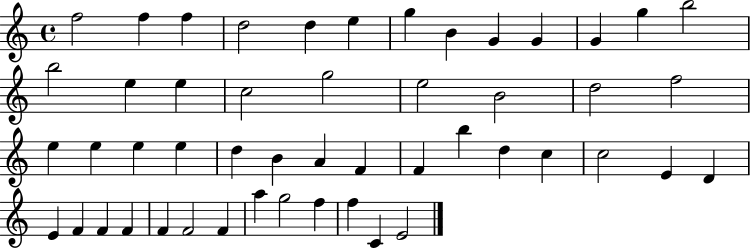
{
  \clef treble
  \time 4/4
  \defaultTimeSignature
  \key c \major
  f''2 f''4 f''4 | d''2 d''4 e''4 | g''4 b'4 g'4 g'4 | g'4 g''4 b''2 | \break b''2 e''4 e''4 | c''2 g''2 | e''2 b'2 | d''2 f''2 | \break e''4 e''4 e''4 e''4 | d''4 b'4 a'4 f'4 | f'4 b''4 d''4 c''4 | c''2 e'4 d'4 | \break e'4 f'4 f'4 f'4 | f'4 f'2 f'4 | a''4 g''2 f''4 | f''4 c'4 e'2 | \break \bar "|."
}